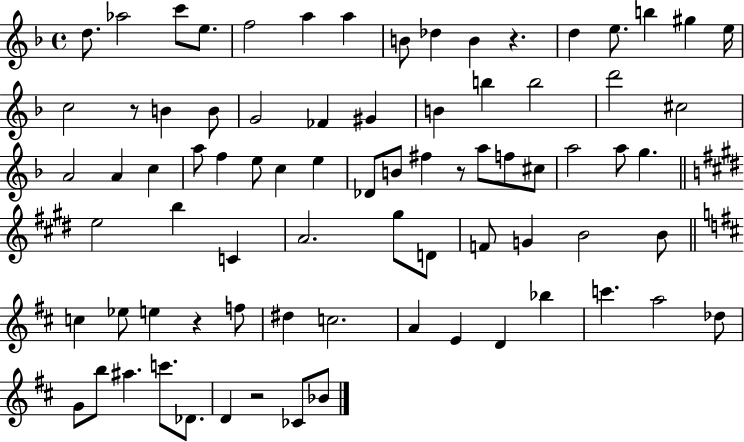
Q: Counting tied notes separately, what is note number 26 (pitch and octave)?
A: C#5